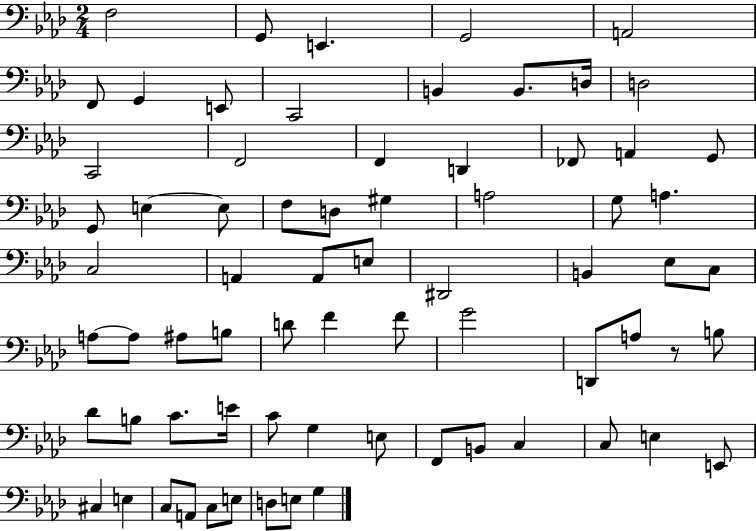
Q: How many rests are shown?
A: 1